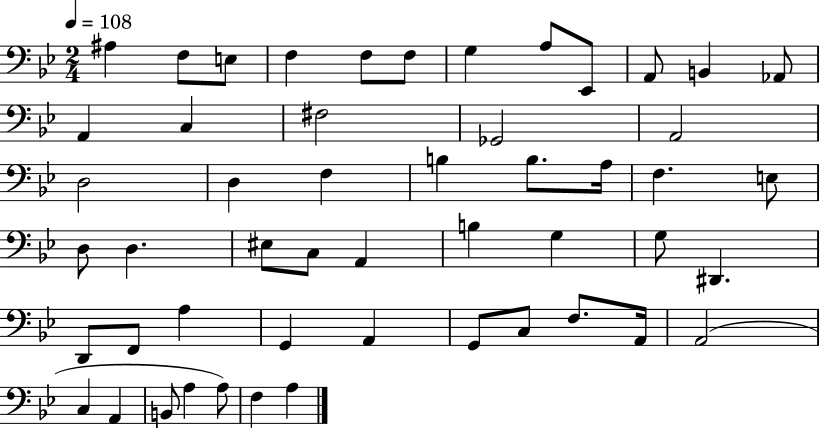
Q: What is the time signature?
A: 2/4